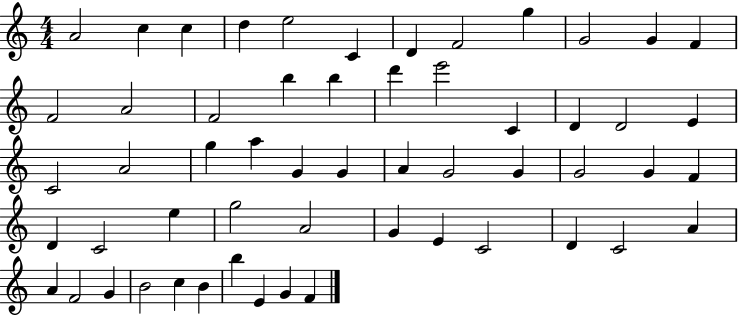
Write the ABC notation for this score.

X:1
T:
M:4/4
L:1/8
K:C
A4 c2 c2 | d2 e4 C2 | D2 F4 g2 | G4 G2 F2 |
F4 A4 | F4 b2 b2 | d'2 e'4 C2 | D2 D4 E2 |
C4 A4 | g2 a2 G2 G2 | A2 G4 G2 | G4 G2 F2 |
D2 C4 e2 | g4 A4 | G2 E2 C4 | D2 C4 A2 |
A2 F4 G2 | B4 c2 B2 | b2 E2 G2 F2 |]